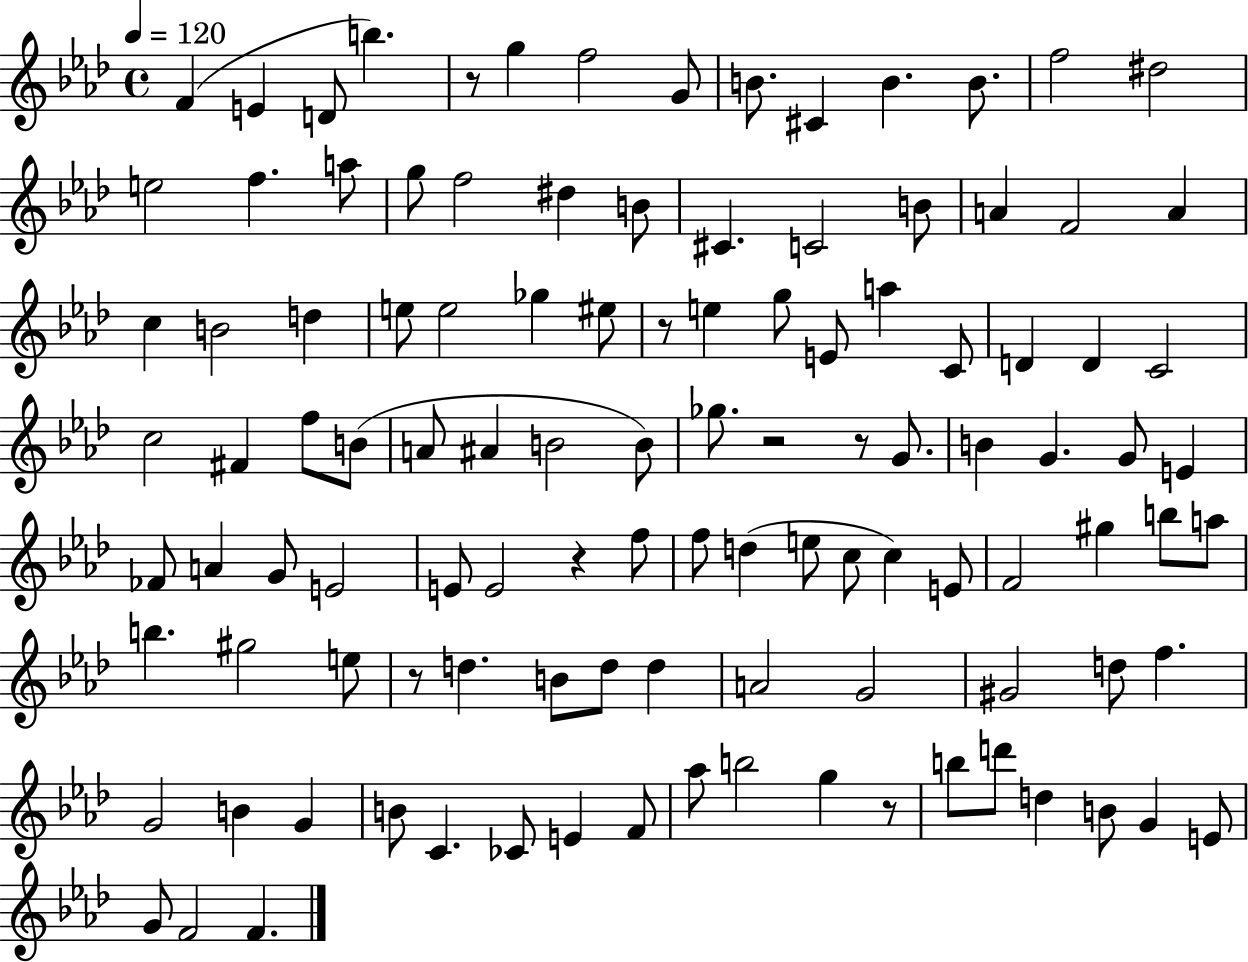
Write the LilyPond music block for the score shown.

{
  \clef treble
  \time 4/4
  \defaultTimeSignature
  \key aes \major
  \tempo 4 = 120
  f'4( e'4 d'8 b''4.) | r8 g''4 f''2 g'8 | b'8. cis'4 b'4. b'8. | f''2 dis''2 | \break e''2 f''4. a''8 | g''8 f''2 dis''4 b'8 | cis'4. c'2 b'8 | a'4 f'2 a'4 | \break c''4 b'2 d''4 | e''8 e''2 ges''4 eis''8 | r8 e''4 g''8 e'8 a''4 c'8 | d'4 d'4 c'2 | \break c''2 fis'4 f''8 b'8( | a'8 ais'4 b'2 b'8) | ges''8. r2 r8 g'8. | b'4 g'4. g'8 e'4 | \break fes'8 a'4 g'8 e'2 | e'8 e'2 r4 f''8 | f''8 d''4( e''8 c''8 c''4) e'8 | f'2 gis''4 b''8 a''8 | \break b''4. gis''2 e''8 | r8 d''4. b'8 d''8 d''4 | a'2 g'2 | gis'2 d''8 f''4. | \break g'2 b'4 g'4 | b'8 c'4. ces'8 e'4 f'8 | aes''8 b''2 g''4 r8 | b''8 d'''8 d''4 b'8 g'4 e'8 | \break g'8 f'2 f'4. | \bar "|."
}